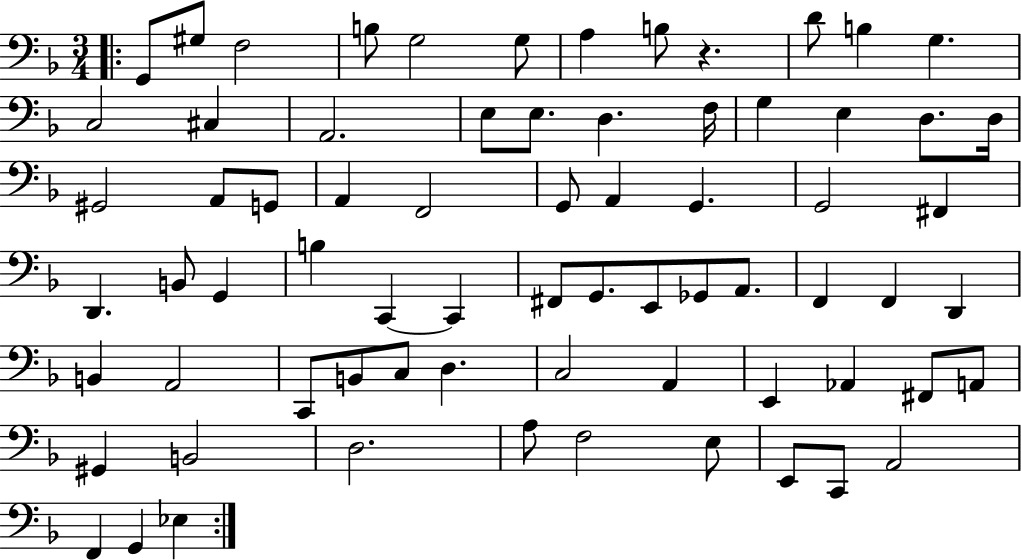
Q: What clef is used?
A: bass